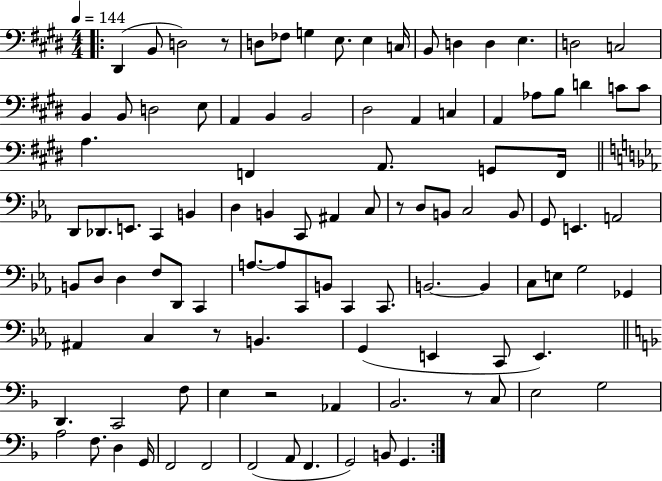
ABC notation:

X:1
T:
M:4/4
L:1/8
Q:1/4=144
K:E clef=bass
|: (D,,2 B,, =D,4) z | =D, _F, =G,2 E,3/2 E,2 =C,/2 | B,, =D,2 =D,2 E,3 | =D,4 =C,4 |
B,,2 B,, =D,4 E, | A,,2 B,,2 B,,4 | D,4 A,,2 =C,2 | A,,2 _A, B, =D2 =C =C |
A,3 =F,,2 A,,3/2 =G,, =F,,/2 ||
K:Eb clef=bass
D,, _D,,3/2 =E,,3/2 C,,2 =B,,2 | D,2 =B,,2 C,, ^A,,2 C, | z D, =B,, C,4 =B,, | G,, =E,,3 =A,,4 |
=B,, D, D,2 F, D,, C,,2 | =A,3/2- =A, C,, =B,, C,,2 C,,3/2 | =B,,6- =B,,2 | C, =E, G,4 _G,,2 |
^A,,2 C,2 z =B,,3 | (G,,2 =E,,2 C,, =E,,3) ||
K:F clef=bass
D,,3 C,,4 F, | E,2 z4 _A,,2 | B,,6 z C, | E,4 G,4 |
A,4 F,3/2 D,2 G,,/2 | F,,4 F,,4 | (F,,4 A,, F,,3 | G,,4) =B,, G,,3 :|